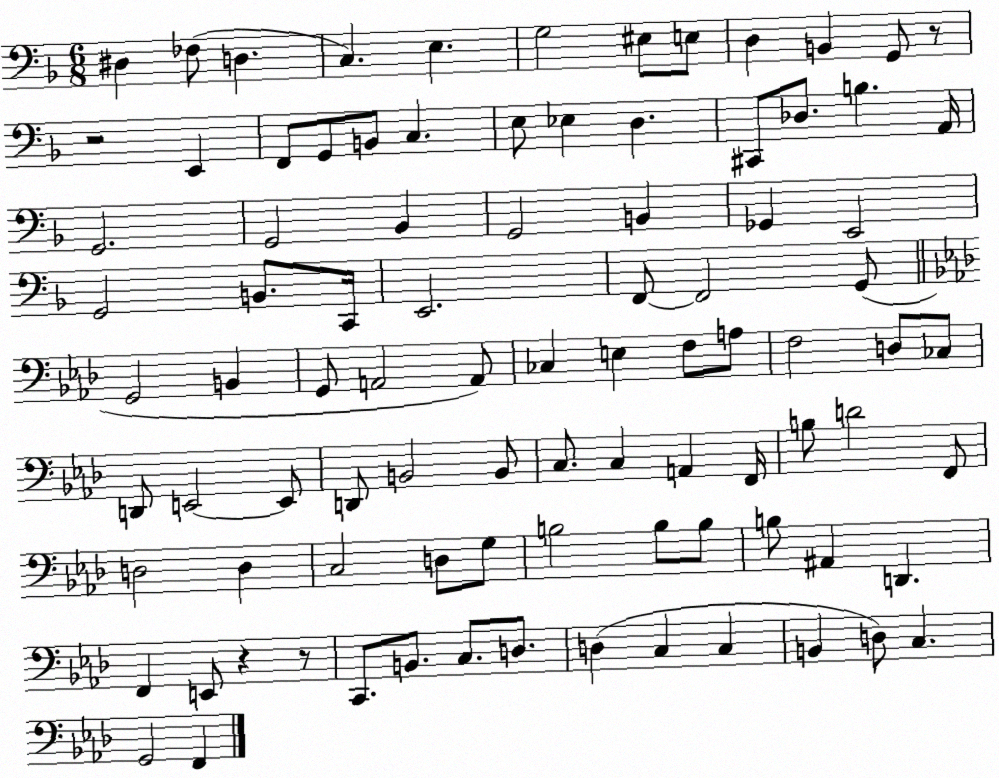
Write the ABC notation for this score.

X:1
T:
M:6/8
L:1/8
K:F clef=bass
^D,2 (_F, =D,3 | C,3) E,3 | G,4 ^E, =E, | D,2 =B,,2 G,, z |
z4 E,,2 | F,, G,, =B,, C,3 | E, _E,2 D,3 | ^C,, _D,3/2 =B,3 A,,/2 |
G,,6 | G,,4 B,,2 | G,,4 =B,,2 | _G,,2 E,,4 |
G,,4 =B,,3/2 C,,/2 | E,,6 | F,,- F,,4 (G,, ||
K:Ab clef=bass
G,,4 =B,,2 | G,, =A,,4 =A,,) | _C,2 =E,2 F, =A, | F,4 =D, _C, |
=D,, =E,,4- =E,, | =D,, =B,,4 =B,, | C,3/2 C,2 =A,,2 F,,/2 | =B, =D4 F,, |
=D,4 =D,2 | C,4 =D, G, | =B,4 =B, =B, | =B, ^A,,2 =D,,3 |
F,,2 =E,, z2 z | C,,3/2 =B,,3/2 C,3/2 =D,3/2 | (=D,2 C,2 C,2 | =B,,2 =D,) C,3 |
G,,4 F,,2 |]